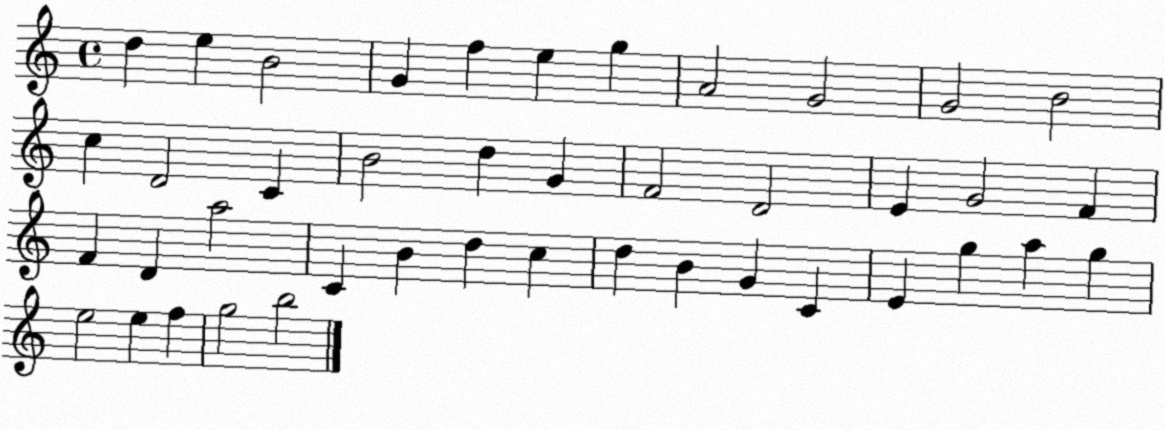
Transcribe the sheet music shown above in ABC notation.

X:1
T:
M:C
L:1/8
K:C
d2 e2 B4 | G2 f2 e2 g2 | A4 G4 | G4 B4 |
c2 D4 C2 | B4 d2 G2 | F4 D4 | E2 G4 F2 |
F2 D2 a4 | C2 B2 d2 c2 | d2 B2 G2 C2 | E2 g2 a2 g2 |
e4 e2 f2 | g4 b4 |]